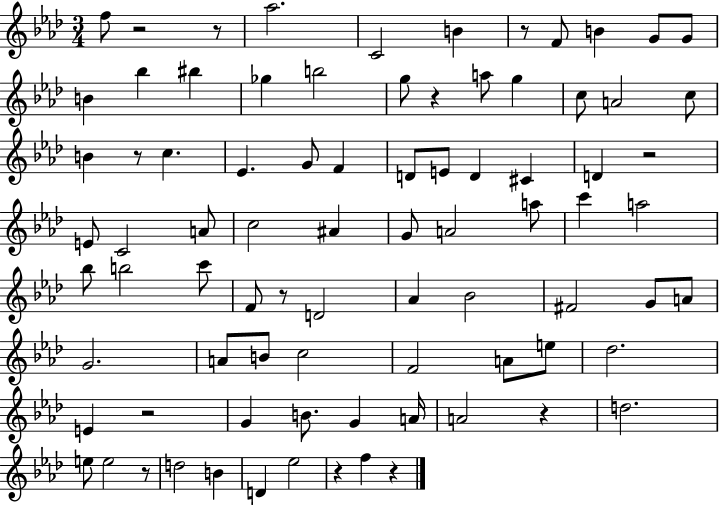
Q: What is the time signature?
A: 3/4